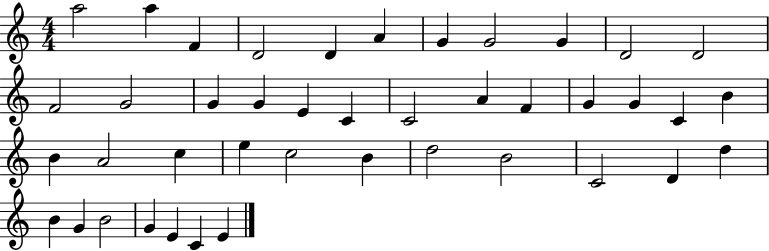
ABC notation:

X:1
T:
M:4/4
L:1/8
K:C
a4 a2 F2 | D4 D2 A2 | G2 G4 G2 | D4 D4 |
F4 G4 | G2 G2 E2 C2 | C4 A2 F2 | G2 G2 C2 B2 |
B2 A4 c2 | e2 c4 B2 | d4 B4 | C4 D2 d2 |
B2 G2 B4 | G2 E2 C2 E2 |]